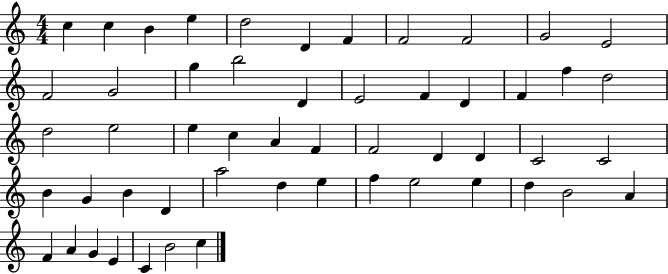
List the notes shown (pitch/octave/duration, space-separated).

C5/q C5/q B4/q E5/q D5/h D4/q F4/q F4/h F4/h G4/h E4/h F4/h G4/h G5/q B5/h D4/q E4/h F4/q D4/q F4/q F5/q D5/h D5/h E5/h E5/q C5/q A4/q F4/q F4/h D4/q D4/q C4/h C4/h B4/q G4/q B4/q D4/q A5/h D5/q E5/q F5/q E5/h E5/q D5/q B4/h A4/q F4/q A4/q G4/q E4/q C4/q B4/h C5/q